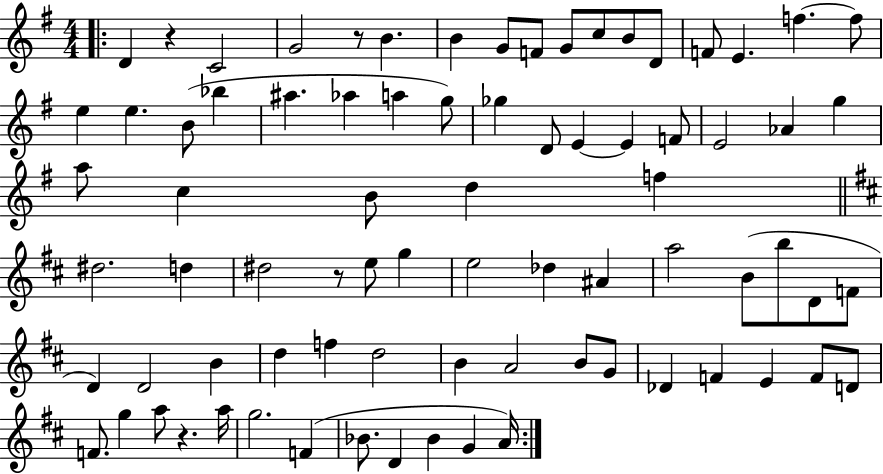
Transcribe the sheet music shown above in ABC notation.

X:1
T:
M:4/4
L:1/8
K:G
|: D2 z2 C4 | G4 z B3 | B2 G =F G c B D | =F E3 =f3- =f |
e2 e3 (B _b2 | ^a3 _a2 =a2 g) | _g2 D E2- E2 =F | E4 _A2 g2 |
a c2 B d2 =f2 ||
K:D
^d6 =d2 | ^d4 z e g2 | e4 _d2 ^A2 | a4 (B b D =F |
D2) D4 B2 | d2 =f2 d4 | B2 A4 B G | _D2 =F2 E2 =F =D |
=F3/2 g2 a z3 a/2 | g6 (=F2 | _B3/2 D2 _B2 G2 A/2) :|